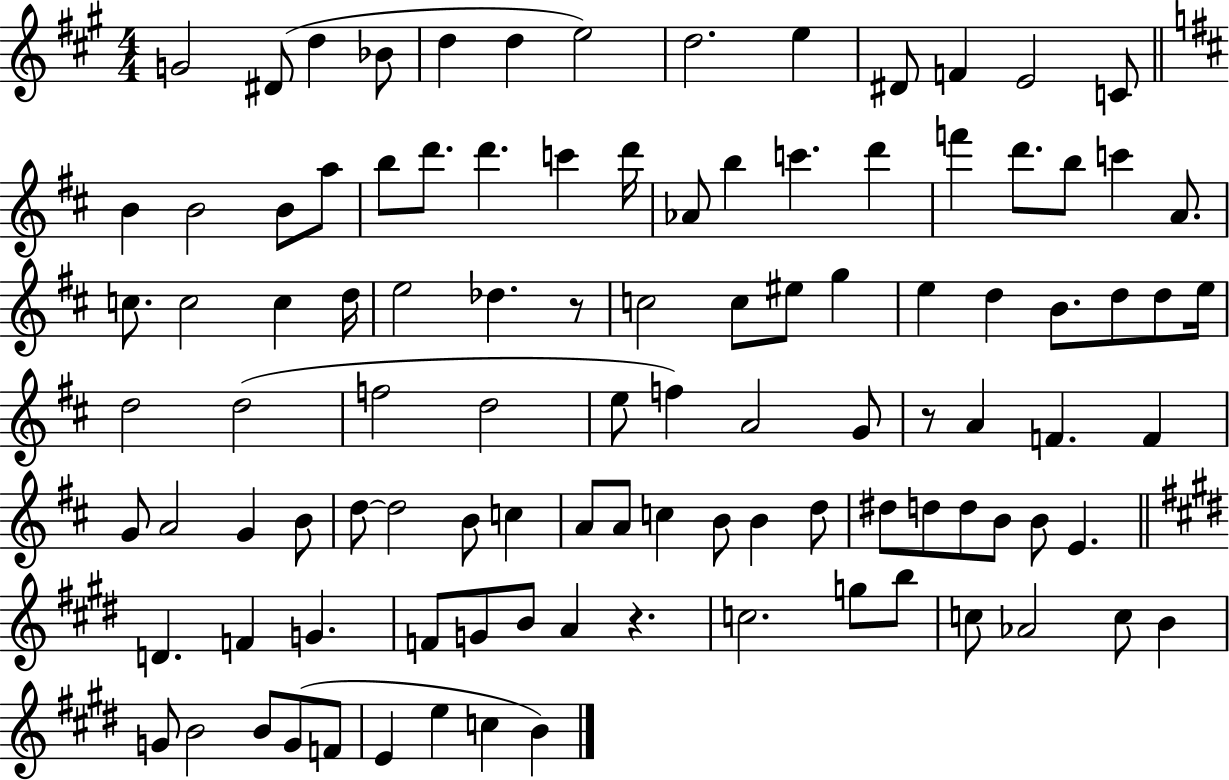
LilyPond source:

{
  \clef treble
  \numericTimeSignature
  \time 4/4
  \key a \major
  g'2 dis'8( d''4 bes'8 | d''4 d''4 e''2) | d''2. e''4 | dis'8 f'4 e'2 c'8 | \break \bar "||" \break \key b \minor b'4 b'2 b'8 a''8 | b''8 d'''8. d'''4. c'''4 d'''16 | aes'8 b''4 c'''4. d'''4 | f'''4 d'''8. b''8 c'''4 a'8. | \break c''8. c''2 c''4 d''16 | e''2 des''4. r8 | c''2 c''8 eis''8 g''4 | e''4 d''4 b'8. d''8 d''8 e''16 | \break d''2 d''2( | f''2 d''2 | e''8 f''4) a'2 g'8 | r8 a'4 f'4. f'4 | \break g'8 a'2 g'4 b'8 | d''8~ d''2 b'8 c''4 | a'8 a'8 c''4 b'8 b'4 d''8 | dis''8 d''8 d''8 b'8 b'8 e'4. | \break \bar "||" \break \key e \major d'4. f'4 g'4. | f'8 g'8 b'8 a'4 r4. | c''2. g''8 b''8 | c''8 aes'2 c''8 b'4 | \break g'8 b'2 b'8 g'8( f'8 | e'4 e''4 c''4 b'4) | \bar "|."
}